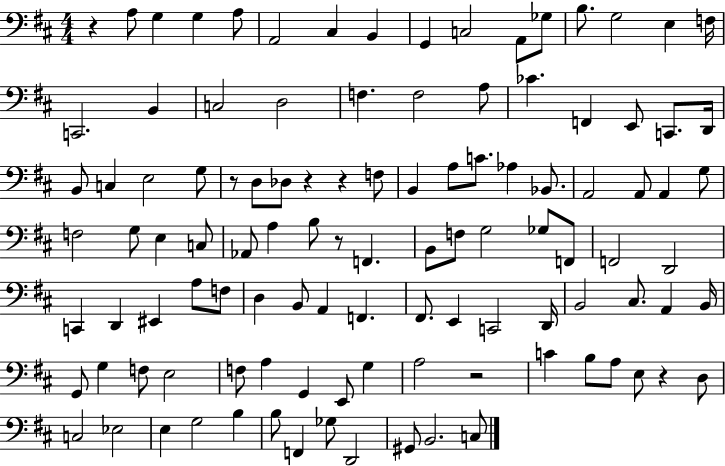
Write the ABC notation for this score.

X:1
T:
M:4/4
L:1/8
K:D clef=bass
z2 A, G,2 G,2 A, | A,,4 C,2 B,,2 | G,,2 =C,4 A,, _G, | B,3/2 G,4 E,2 =F,/2 |
=C,,6 B,,2 | =C,4 D,4 | =F,3 =F,4 A, | _C3 =F,,2 E,, =C,,3/2 D,,/2 |
B,, =C,2 E,4 G, | z D, _D, z2 z2 =F, | B,,2 A, =C3/2 _A,2 _B,,3/2 | A,,4 A,, A,,2 G, |
=F,4 G, E,2 =C, | _A,, =A,2 B, z =F,,3 | B,, =F, G,4 _G, =F,, | =F,,4 D,,4 |
=C,,2 D,,2 ^E,,2 A, =F, | D,2 B,, A,,2 =F,,3 | F,,3/2 E,,2 =C,,4 D,,/2 | B,,4 C,3/2 A,,2 B,,/2 |
G,, G,2 =F, E,4 | =F, A,2 G,,2 E,, G,2 | A,4 z4 | =C2 B, A, E, z2 D, |
=C,4 _E,4 | E,2 G,4 B,2 | B, =F,,2 _G, D,,4 | ^G,, B,,6 =C, |]